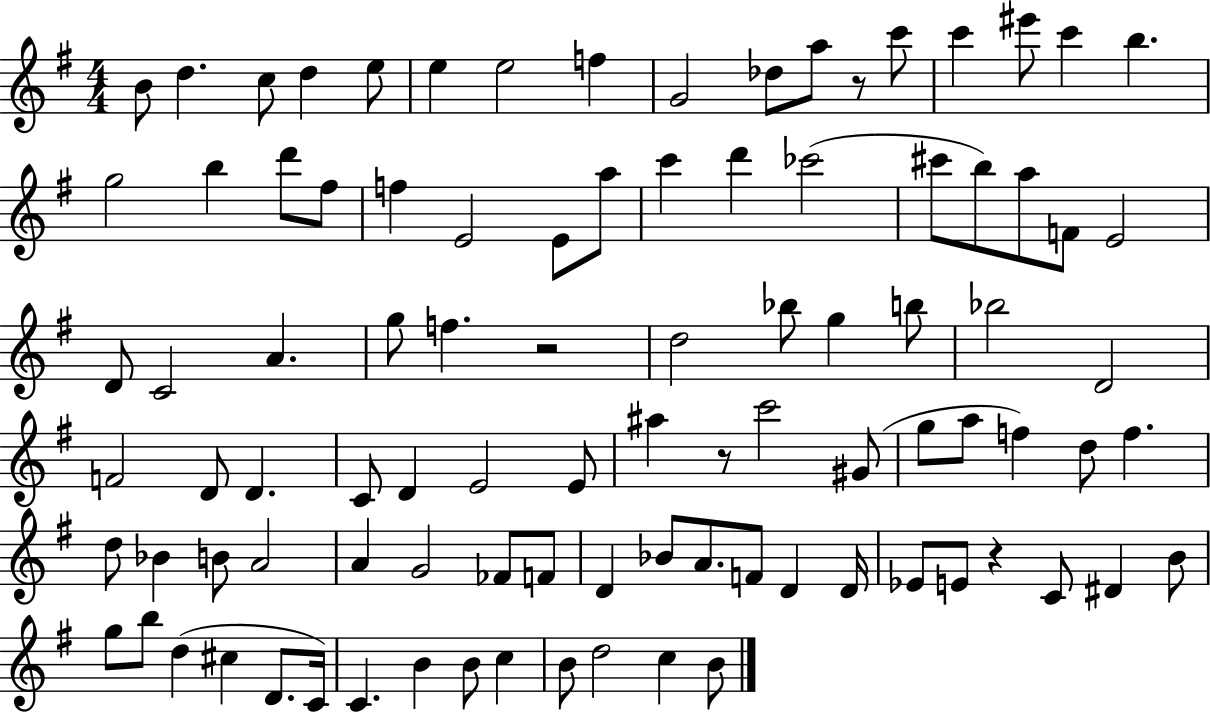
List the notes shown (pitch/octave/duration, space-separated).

B4/e D5/q. C5/e D5/q E5/e E5/q E5/h F5/q G4/h Db5/e A5/e R/e C6/e C6/q E#6/e C6/q B5/q. G5/h B5/q D6/e F#5/e F5/q E4/h E4/e A5/e C6/q D6/q Cb6/h C#6/e B5/e A5/e F4/e E4/h D4/e C4/h A4/q. G5/e F5/q. R/h D5/h Bb5/e G5/q B5/e Bb5/h D4/h F4/h D4/e D4/q. C4/e D4/q E4/h E4/e A#5/q R/e C6/h G#4/e G5/e A5/e F5/q D5/e F5/q. D5/e Bb4/q B4/e A4/h A4/q G4/h Fb4/e F4/e D4/q Bb4/e A4/e. F4/e D4/q D4/s Eb4/e E4/e R/q C4/e D#4/q B4/e G5/e B5/e D5/q C#5/q D4/e. C4/s C4/q. B4/q B4/e C5/q B4/e D5/h C5/q B4/e